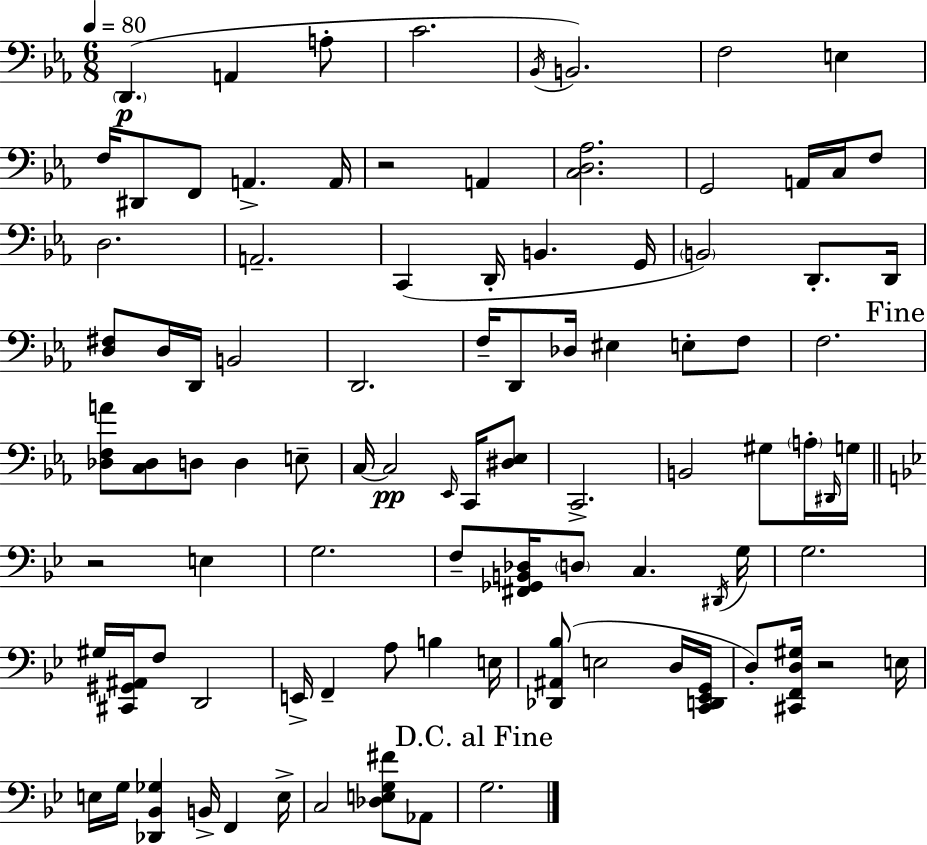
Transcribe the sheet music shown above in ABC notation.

X:1
T:
M:6/8
L:1/8
Q:1/4=80
K:Cm clef=bass
(!p!D,,3 =A,,2 .=A, | C6 | {/B,,/2} =B,,6) | F,4 =E,2 |
F,/2 ^D,, F,, !accent!=A,,3 =A,,/2 | z4 =A,,2 | [C,D,A,]6 | G,,4 =A,,/2 C,/2 F, |
D,6 | !tenuto!=A,,6 | (C,,2 .D,,/2 =B,,3 G,,/2 | =B,,4) .D,,3/2 D,,/2 |
[D,^F,] D,/2 D,,/2 =B,,4 | D,,6 | !tenuto!F,/2 D,, _D,/2 ^E,2 .=E, F, | F,6 "^Fine"|
[_D,F,=A] [C,_D,] =D, =D,2 !tenuto!=E, | C,/2- !pp!C,4 {E,,/2} C,,/2 [^D,E,] | !accent!C,,6 | =B,,4 ^G, .=A,/2 {^D,,/2} =G,/2 ||
K:Bb clef=bass
z4 =E,2 | G,6 | !tenuto!F, [^F,,_G,,=B,,_D,]/2 =D, C,3 {/^D,,/2} =G,/2 | G,6 |
^G,/2 [^C,,^G,,^A,,]/2 F, D,,4 | !accent!=E,,/2 !tenuto!F,,2 A, =B,2 =E,/2 | ([_D,,^A,,B,] =E,4 =D,/2 [C,,=D,,_E,,G,,]/2 | .D,) [^C,,F,,D,^G,]/2 z4 =E,/2 |
=E,/2 G,/2 [_D,,B,,_G,]2 !accent!=B,,/2 F,,2 !accent!=E,/2 | C,4 [_D,=E,G,^F] _A,, | G,6 "^D.C. al Fine"|]